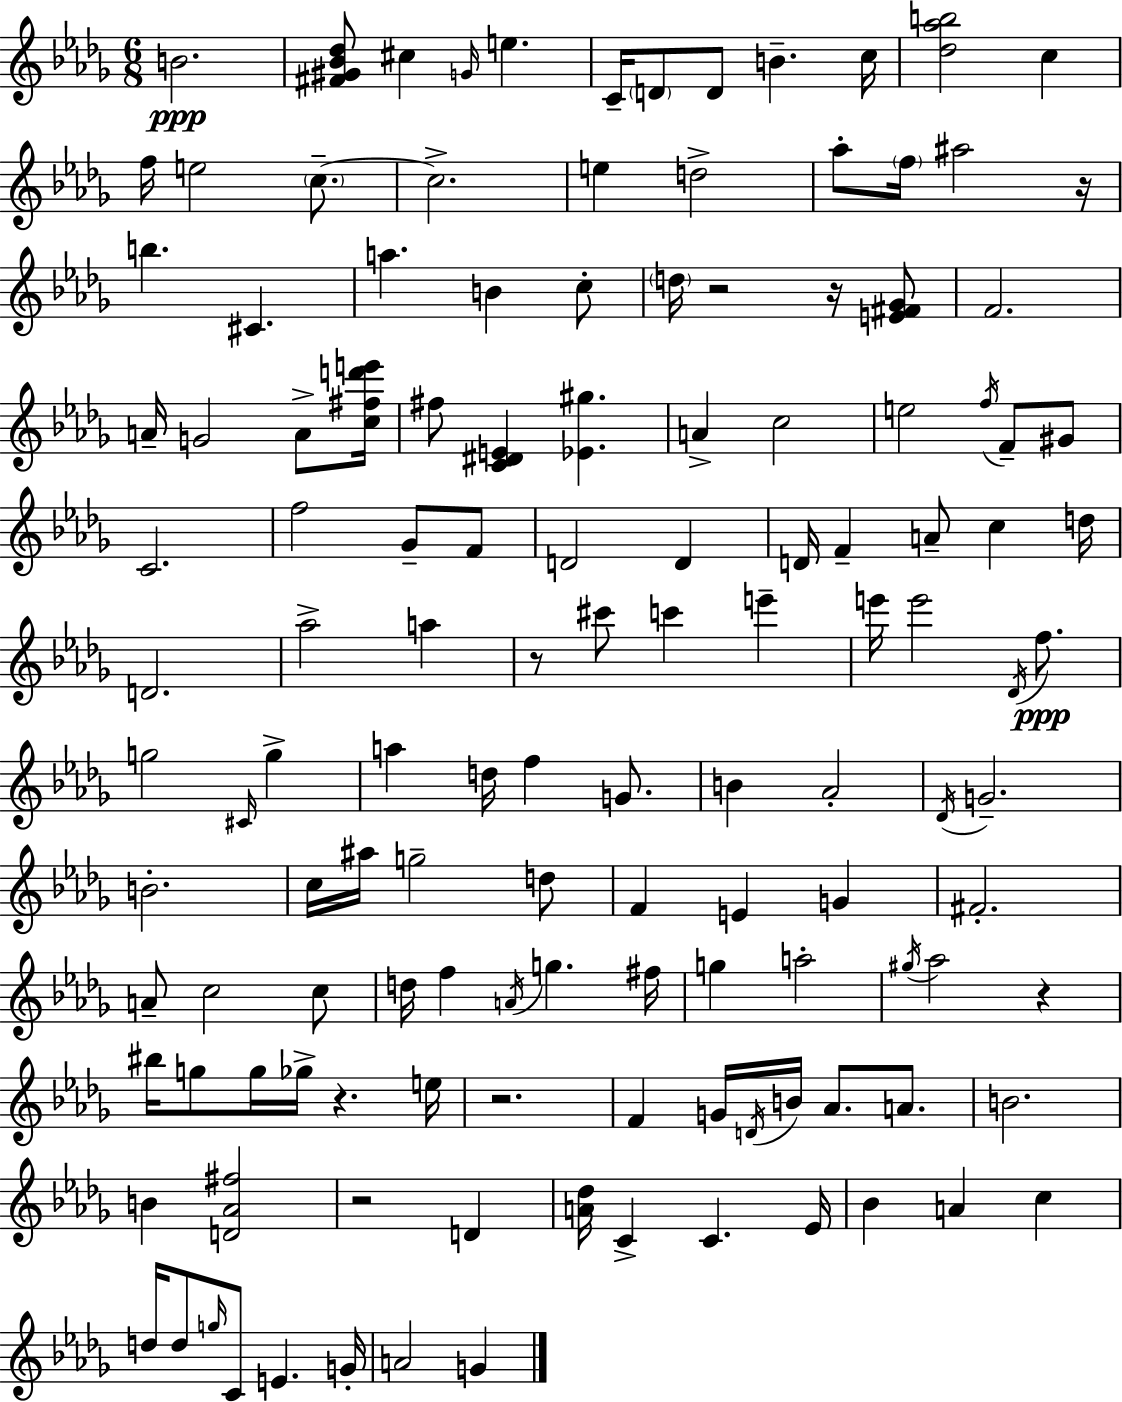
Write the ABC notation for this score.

X:1
T:
M:6/8
L:1/8
K:Bbm
!ppp!=B6 | [^F^GBd] ^c2 {=G/2} =e3 | !tenuto!C/2 =D =D !tenuto!=B3 c/2 | [da=b]4 c2 |
f/2 =e4 !tenuto!c3/2- | !accent!c6 | =e2 !accent!=d4 | .a f/2 ^a4 z/2 |
=b3 ^C3 | =a3 =B2 .c | =d/2 z4 z/2 [=E^FG] | F6 |
!tenuto!=A/2 =G4 !accent!=A [c^f=d'=e']/2 | ^f [C^D=E]2 [_E^g]3 | !accent!=A2 c4 | =e4 {/f/2} !tenuto!F ^G |
C6 | f4 !tenuto!G F | =D4 =D2 | =D/2 !tenuto!F2 !tenuto!=A c2 =d/2 |
=D6 | !accent!a4 =a2 | z ^c' =c'2 !tenuto!=e'2 | =e'/2 =e'4 {/D/2} !ppp!f3/2 |
=g4 {^C/2} !accent!=g2 | =a2 =d/2 f2 =G3/2 | =B2 .A4 | {/D/2} !tenuto!=G6 |
.=B6 | c/2 ^a/2 !tenuto!=g4 =d | F2 =E2 =G2 | .^F6 |
!tenuto!=A c4 c | =d/2 f2 {/=A/2} =g3 ^f/2 | =g2 .=a4 | {/^g/2} a4 z2 |
^b/2 =g =g/2 !accent!_g/2 z3 =e/2 | z6 | F2 =G/2 {/=D/2} =B/2 A3/2 =A3/2 | =B6 |
=B2 [=DA^f]4 | z4 =D2 | [=Ad]/2 !accent!C2 C3 E/2 | B2 =A2 c2 |
=d/2 =d {=g/2} C =E3 .=G/2 | =A4 =G2 |]